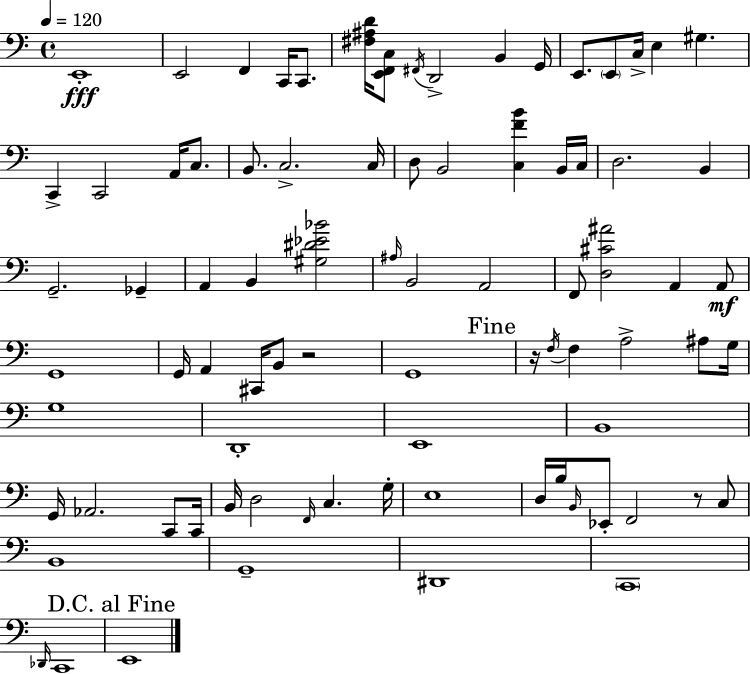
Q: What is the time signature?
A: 4/4